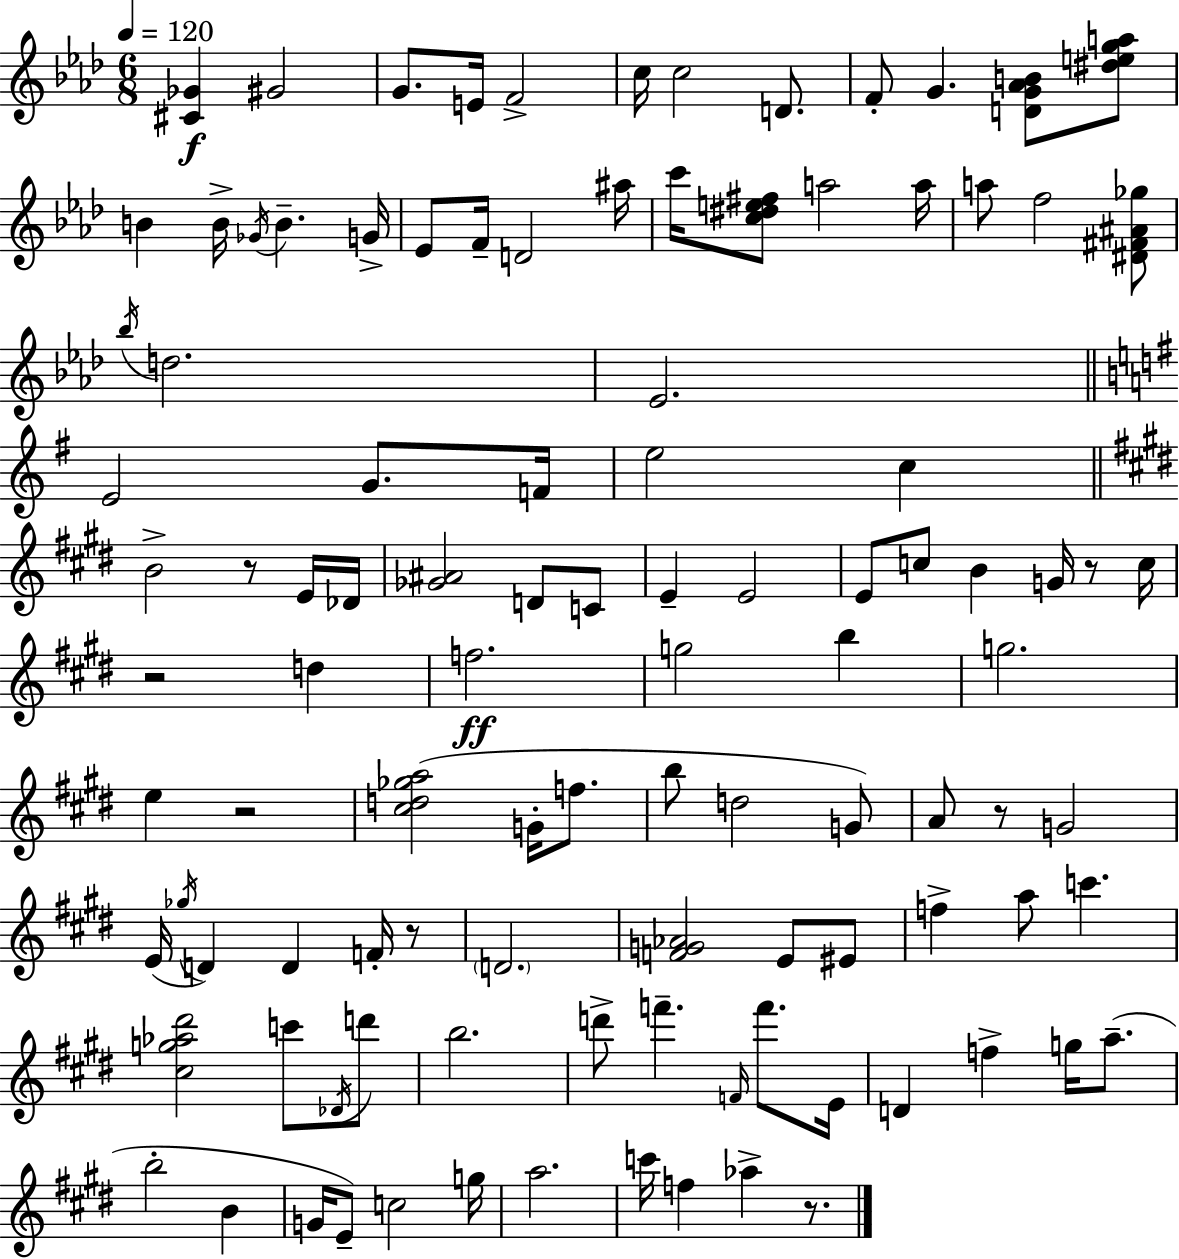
X:1
T:
M:6/8
L:1/8
Q:1/4=120
K:Fm
!f![^C_G]2 ^G4 | G3/2 =E/2 !accent!F4 | c/2 c4 =D3/2 | .F G3 [=DGA=B] [^d=eg=a] |
=B2 !accent!=B/2 {/_G/2} !tenuto!=B3 !accent!=G/2 | E !tenuto!F/2 =D4 ^a/2 | c'/2 [c^d=e^f] =a4 =a/2 | =a f4 [^D^F^A_g] |
{/b/2} =d6 | E6 ||
K:G
E4 G3/2 =F/2 | e4 c2 ||
K:E
!accent!B4 z E/2 _D/2 | [_G^A]4 =D =C | !tenuto!E2 E4 | E =c B2 =G/2 z =c/2 |
z4 =d2 | !ff!=f6 | =g4 b2 | =g6 |
e2 z4 | ([c=d_ga]4 .=G/2 =f3/2 | b =d4 =G) | A z =G4 |
(E/2 {/_g/2} =D2) =D2 .=F/2 z | =D6 | [=F=G_A]4 E ^E | !accent!=f2 a =c'3 |
[c=g_ad']4 =c' {/_D/2} =d' | b6 | !accent!=d' !tenuto!=f'3 {=F/2} =f'3/2 E/2 | =D2 !accent!=f2 =g/2 (!tenuto!a3/2 |
.b4 B2 | =G/2 !tenuto!E) =c4 =g/2 | a6 | =c'/2 =f2 !accent!_a2 z3/2 |]